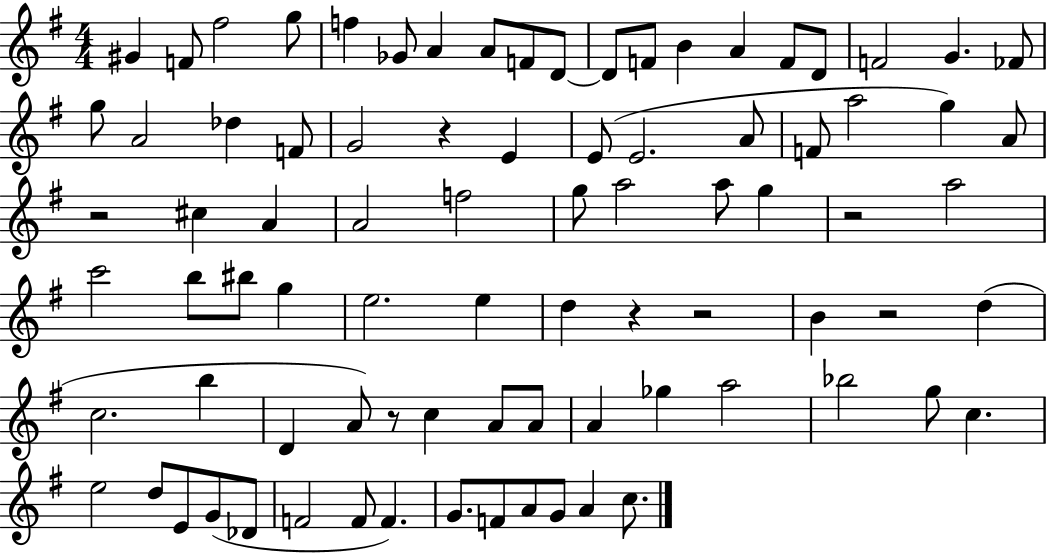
G#4/q F4/e F#5/h G5/e F5/q Gb4/e A4/q A4/e F4/e D4/e D4/e F4/e B4/q A4/q F4/e D4/e F4/h G4/q. Fb4/e G5/e A4/h Db5/q F4/e G4/h R/q E4/q E4/e E4/h. A4/e F4/e A5/h G5/q A4/e R/h C#5/q A4/q A4/h F5/h G5/e A5/h A5/e G5/q R/h A5/h C6/h B5/e B#5/e G5/q E5/h. E5/q D5/q R/q R/h B4/q R/h D5/q C5/h. B5/q D4/q A4/e R/e C5/q A4/e A4/e A4/q Gb5/q A5/h Bb5/h G5/e C5/q. E5/h D5/e E4/e G4/e Db4/e F4/h F4/e F4/q. G4/e. F4/e A4/e G4/e A4/q C5/e.